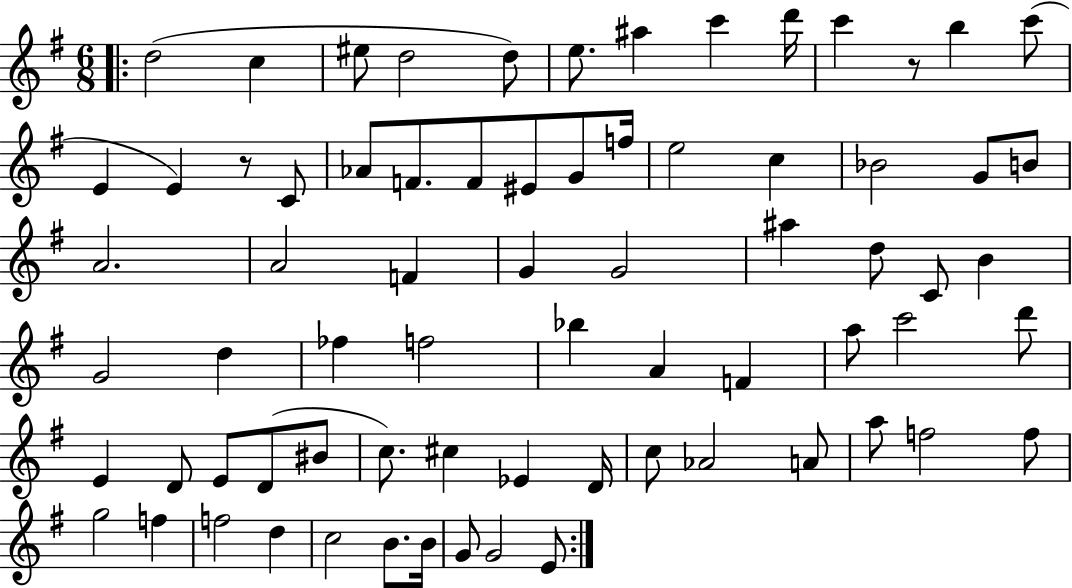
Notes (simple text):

D5/h C5/q E#5/e D5/h D5/e E5/e. A#5/q C6/q D6/s C6/q R/e B5/q C6/e E4/q E4/q R/e C4/e Ab4/e F4/e. F4/e E#4/e G4/e F5/s E5/h C5/q Bb4/h G4/e B4/e A4/h. A4/h F4/q G4/q G4/h A#5/q D5/e C4/e B4/q G4/h D5/q Fb5/q F5/h Bb5/q A4/q F4/q A5/e C6/h D6/e E4/q D4/e E4/e D4/e B#4/e C5/e. C#5/q Eb4/q D4/s C5/e Ab4/h A4/e A5/e F5/h F5/e G5/h F5/q F5/h D5/q C5/h B4/e. B4/s G4/e G4/h E4/e